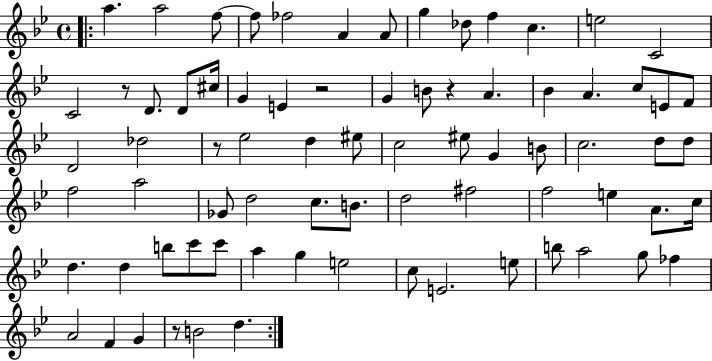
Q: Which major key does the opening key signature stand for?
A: Bb major